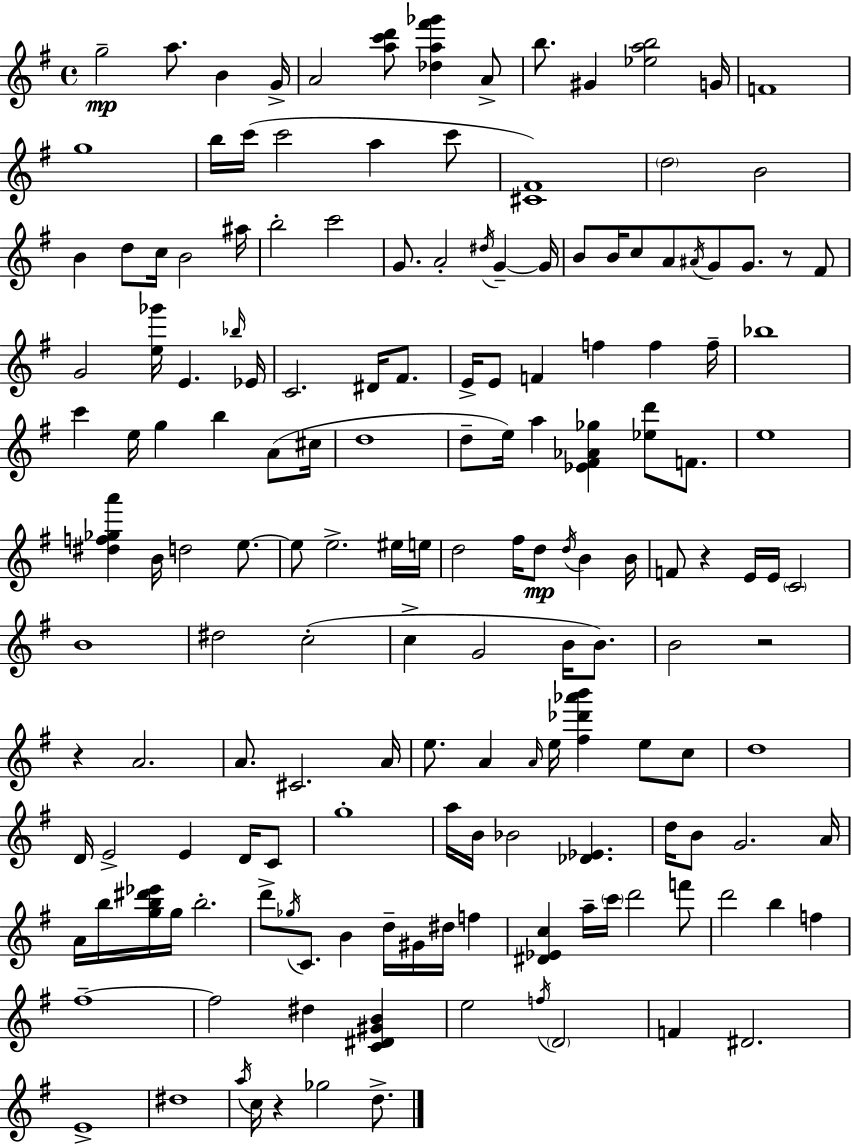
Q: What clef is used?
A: treble